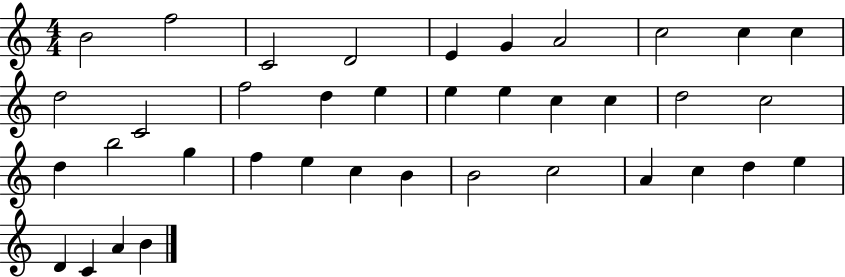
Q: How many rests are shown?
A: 0